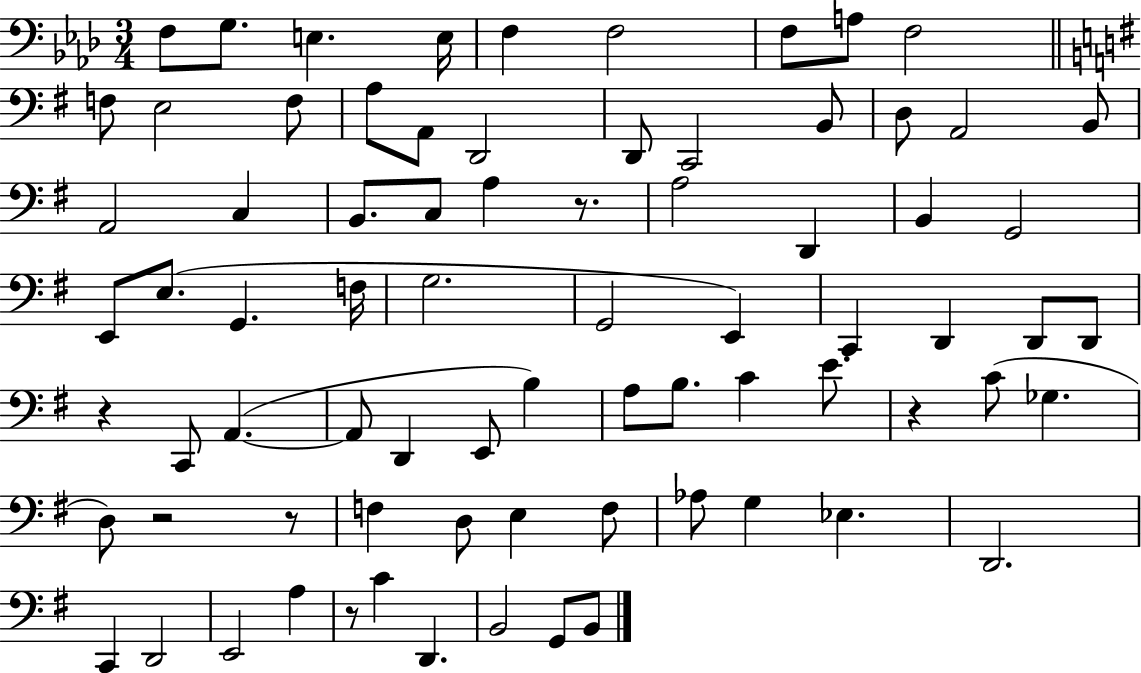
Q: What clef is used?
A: bass